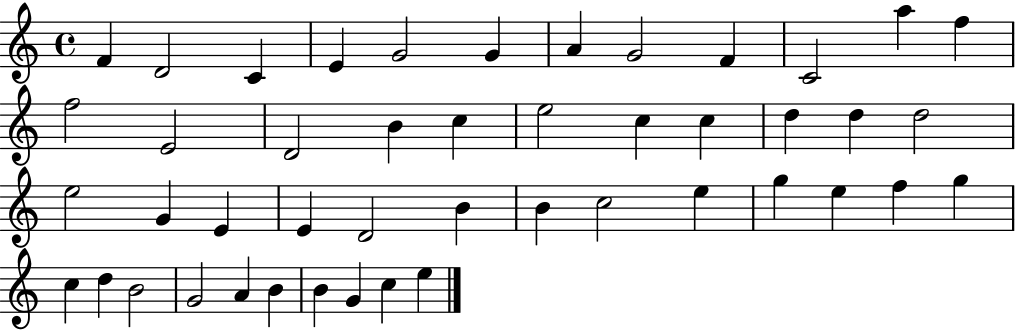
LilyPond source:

{
  \clef treble
  \time 4/4
  \defaultTimeSignature
  \key c \major
  f'4 d'2 c'4 | e'4 g'2 g'4 | a'4 g'2 f'4 | c'2 a''4 f''4 | \break f''2 e'2 | d'2 b'4 c''4 | e''2 c''4 c''4 | d''4 d''4 d''2 | \break e''2 g'4 e'4 | e'4 d'2 b'4 | b'4 c''2 e''4 | g''4 e''4 f''4 g''4 | \break c''4 d''4 b'2 | g'2 a'4 b'4 | b'4 g'4 c''4 e''4 | \bar "|."
}